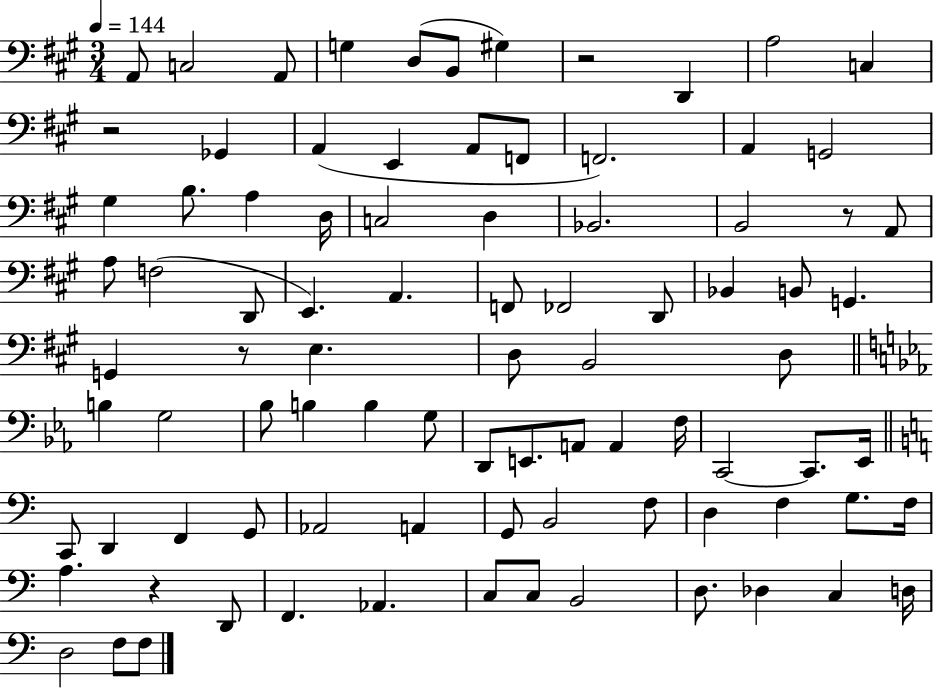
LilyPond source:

{
  \clef bass
  \numericTimeSignature
  \time 3/4
  \key a \major
  \tempo 4 = 144
  a,8 c2 a,8 | g4 d8( b,8 gis4) | r2 d,4 | a2 c4 | \break r2 ges,4 | a,4( e,4 a,8 f,8 | f,2.) | a,4 g,2 | \break gis4 b8. a4 d16 | c2 d4 | bes,2. | b,2 r8 a,8 | \break a8 f2( d,8 | e,4.) a,4. | f,8 fes,2 d,8 | bes,4 b,8 g,4. | \break g,4 r8 e4. | d8 b,2 d8 | \bar "||" \break \key c \minor b4 g2 | bes8 b4 b4 g8 | d,8 e,8. a,8 a,4 f16 | c,2~ c,8. ees,16 | \break \bar "||" \break \key c \major c,8 d,4 f,4 g,8 | aes,2 a,4 | g,8 b,2 f8 | d4 f4 g8. f16 | \break a4. r4 d,8 | f,4. aes,4. | c8 c8 b,2 | d8. des4 c4 d16 | \break d2 f8 f8 | \bar "|."
}